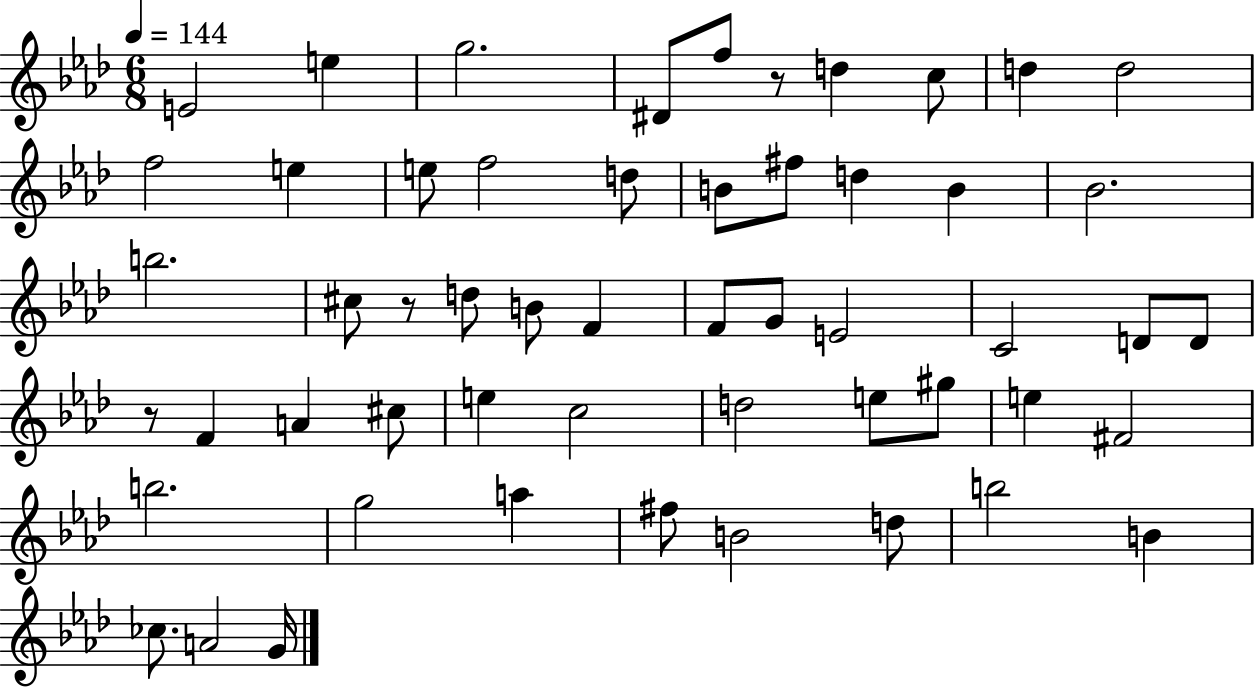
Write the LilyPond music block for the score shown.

{
  \clef treble
  \numericTimeSignature
  \time 6/8
  \key aes \major
  \tempo 4 = 144
  e'2 e''4 | g''2. | dis'8 f''8 r8 d''4 c''8 | d''4 d''2 | \break f''2 e''4 | e''8 f''2 d''8 | b'8 fis''8 d''4 b'4 | bes'2. | \break b''2. | cis''8 r8 d''8 b'8 f'4 | f'8 g'8 e'2 | c'2 d'8 d'8 | \break r8 f'4 a'4 cis''8 | e''4 c''2 | d''2 e''8 gis''8 | e''4 fis'2 | \break b''2. | g''2 a''4 | fis''8 b'2 d''8 | b''2 b'4 | \break ces''8. a'2 g'16 | \bar "|."
}